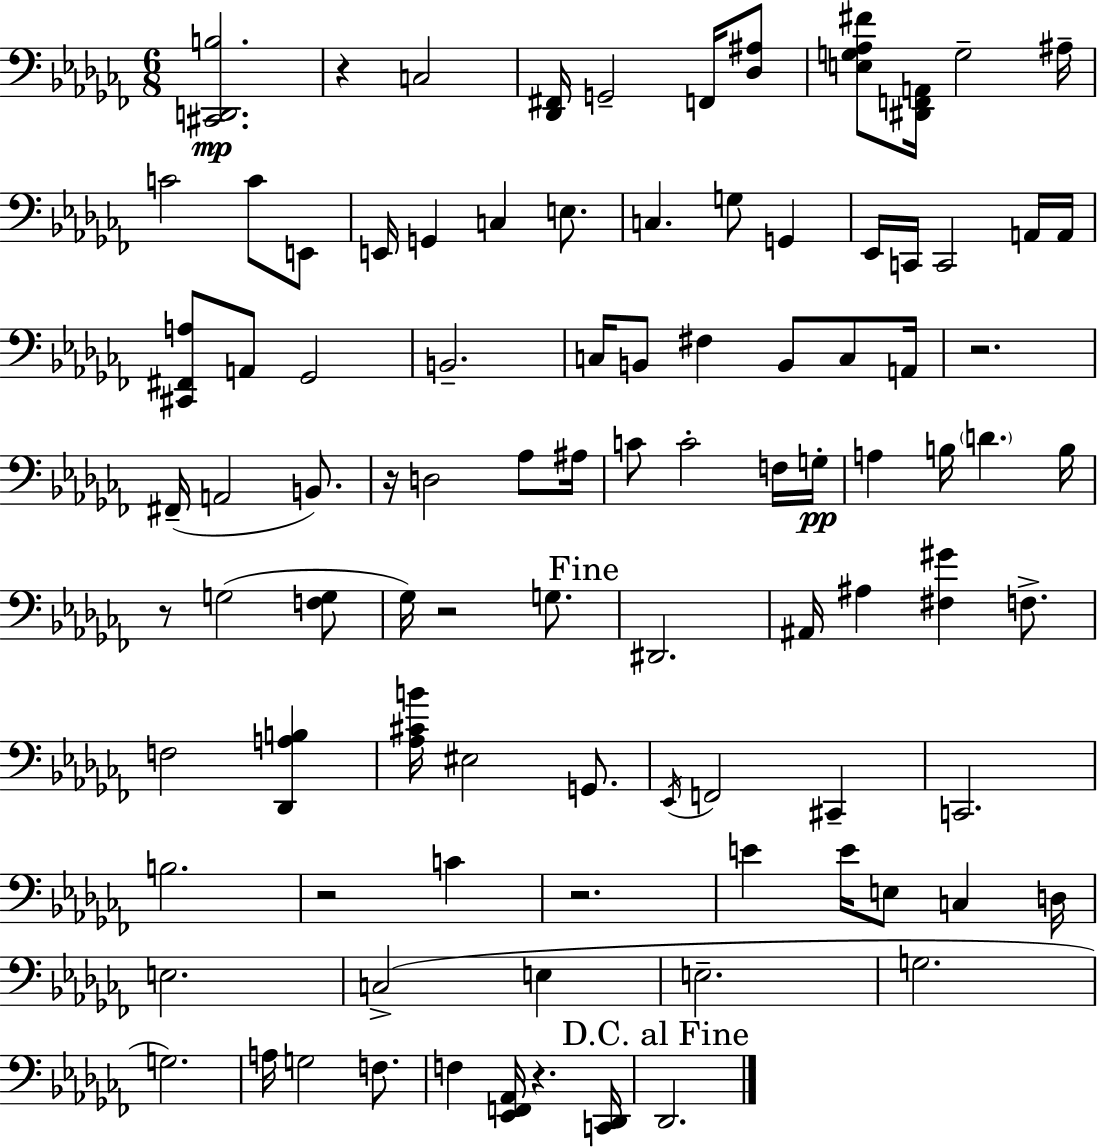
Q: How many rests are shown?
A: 8